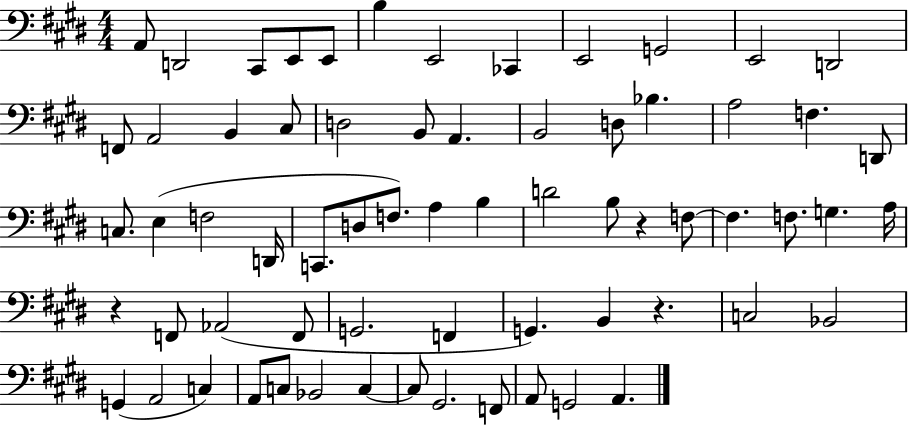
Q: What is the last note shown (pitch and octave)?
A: A2